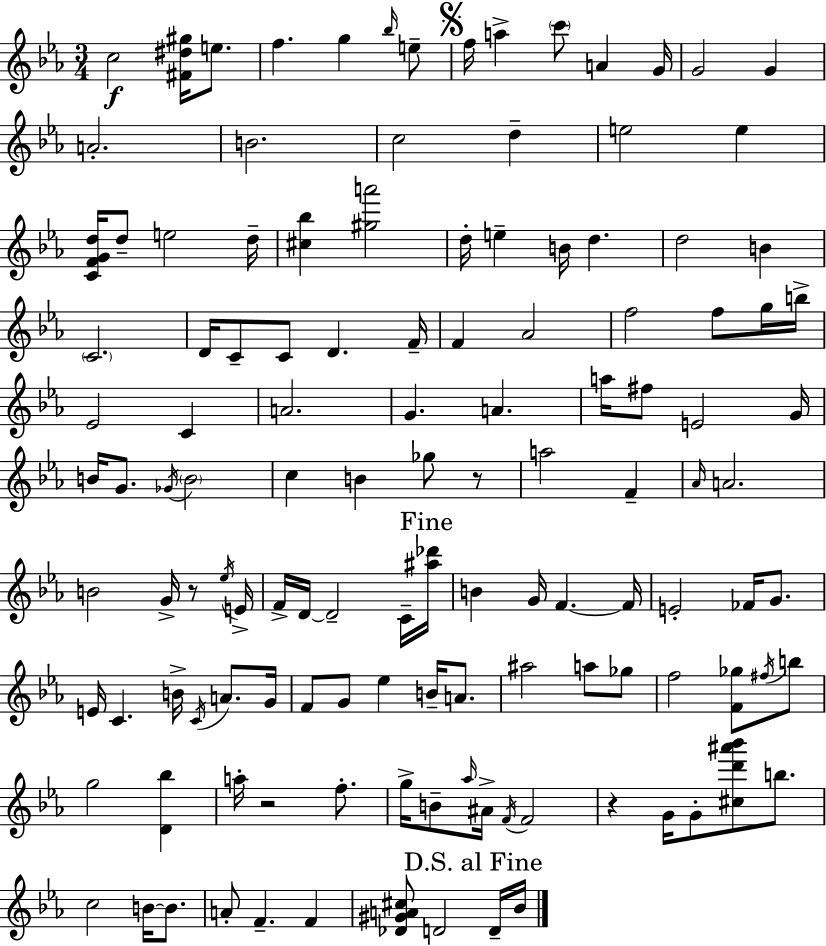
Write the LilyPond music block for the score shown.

{
  \clef treble
  \numericTimeSignature
  \time 3/4
  \key c \minor
  c''2\f <fis' dis'' gis''>16 e''8. | f''4. g''4 \grace { bes''16 } e''8-- | \mark \markup { \musicglyph "scripts.segno" } f''16 a''4-> \parenthesize c'''8 a'4 g'16 | g'2 g'4 | \break a'2.-. | b'2. | c''2 d''4-- | e''2 e''4 | \break <c' f' g' d''>16 d''8-- e''2 d''16-- | <cis'' bes''>4 <gis'' a'''>2 | d''16-. e''4-- b'16 d''4. | d''2 b'4 | \break \parenthesize c'2. | d'16 c'8-- c'8 d'4. f'16-- | f'4 aes'2 | f''2 f''8 g''16 b''16-> | \break ees'2 c'4 | a'2. | g'4. a'4. | a''16 fis''8 e'2 g'16 | \break b'16 g'8. \acciaccatura { ges'16 } \parenthesize b'2 | c''4 b'4 ges''8 r8 | a''2 f'4-- | \grace { aes'16 } a'2. | \break b'2 g'16-> r8 \acciaccatura { ees''16 } e'16-> | f'16-> d'16~ d'2-- c'16-- <ais'' des'''>16 | \once \override Score.RehearsalMark.break-visibility = #begin-of-line-invisible \once \override Score.RehearsalMark.self-alignment-X = #RIGHT \mark "Fine" b'4 g'16 f'4.~ f'16 | e'2-. fes'16 g'8. | \break e'16 c'4. b'16-> \acciaccatura { c'16 } a'8. g'16 | f'8 g'8 ees''4 b'16-- a'8. | ais''2 a''8 ges''8 | f''2 <f' ges''>8 \acciaccatura { fis''16 } b''8 | \break g''2 <d' bes''>4 | a''16-. r2 f''8.-. | g''16-> b'8-- \grace { aes''16 } ais'16-> \acciaccatura { f'16 } f'2 | r4 g'16 g'8-. <cis'' d''' ais''' bes'''>8 b''8. | \break c''2 b'16~ b'8. | a'8-. f'4.-- f'4 | <des' gis' a' cis''>8 d'2 d'16-- bes'16 | \once \override Score.RehearsalMark.break-visibility = #begin-of-line-invisible \once \override Score.RehearsalMark.self-alignment-X = #RIGHT \mark "D.S. al Fine" \bar "|."
}